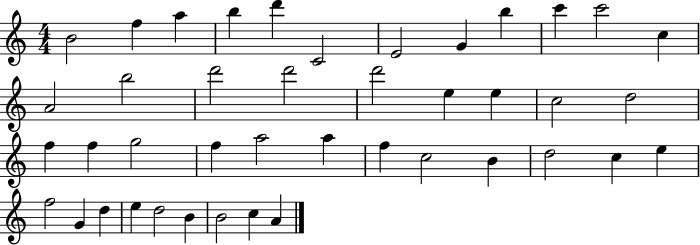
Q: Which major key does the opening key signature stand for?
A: C major